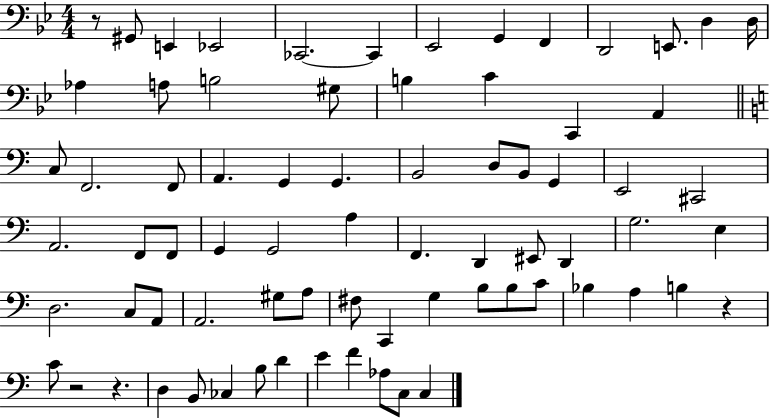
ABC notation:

X:1
T:
M:4/4
L:1/8
K:Bb clef=bass
z ^G,, =E,,2 _E,,4 | _C,,6- _C,,2 | E,,4 G,,2 F,,2 | D,,4 =E,,3/2 D,2 D,/2 |
_A,2 =A, =B,4 ^G, | =B,2 C2 C,,2 A,,2 ||
K:Am clef=bass
C, F,,6 F,, | A,,3 G,,2 G,,3 | B,,4 D, B,, G,,2 | E,,4 ^C,,4 |
A,,6 F,, F,, | G,,2 G,,4 A,2 | F,,3 D,,2 ^E,, D,,2 | G,6 E,2 |
D,6 C, A,, | A,,6 ^G, A, | ^F, C,,2 G,2 B, B, C | _B,2 A,2 =B,2 z2 |
C z4 z3 | D,2 B,, _C,2 B, D2 | E2 F2 _A, C, C,2 |]